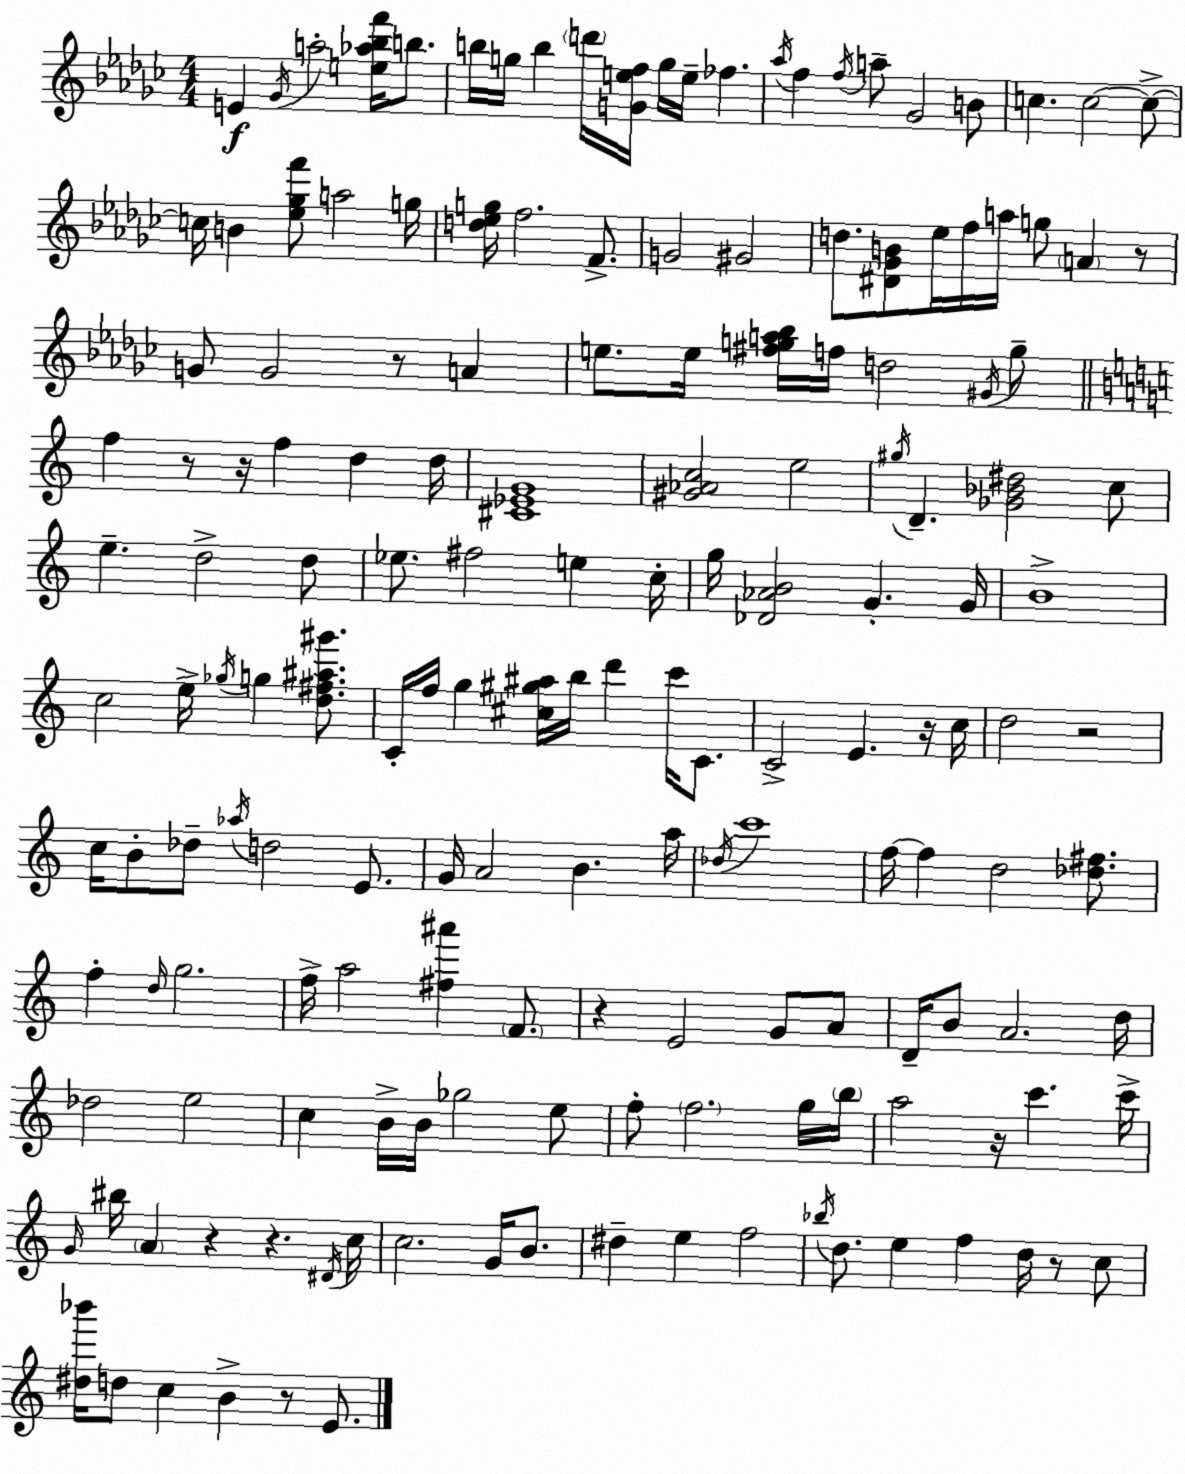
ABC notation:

X:1
T:
M:4/4
L:1/8
K:Ebm
!f!=E2 {/G/2} .=a4 [=e_abf']/2 =b3/2 | =b/2 =g/2 =b2 =d'/2 [=G=ef]/2 =g/2 !tenuto!=e/2 _f3 | {/a/2} f2 {/f/2} !tenuto!=a G4 =B | =c3 =c4- !accent!=c- |
=c/2 =B2 [egf'] =a4 =g/2 | [=de=g]/2 f6 !accent!F3/2 | =G4 ^G4 | =d3/2 [^DG=B] e/2 f/2 =a/2 =g =A2 z |
=G =G4 z =A2 | =e3/2 =e/2 [^f=g=ab]/2 =f/2 =d4 {/^G/2} !tenuto!=g ||
K:Am
f2 z z/2 f2 d2 d/2 | [^C_EG]8 | [^G_Ac]4 e4 | {/^g/2} !tenuto!D3 [_G_B^d]4 c |
!tenuto!e3 !accent!d4 d | _e3/2 ^f4 =e2 .c/2 | g/2 [_D_AB]4 .G3 G/2 | !accent!B8 |
c4 !accent!e/2 {/_g/2} =g2 [d^f^a^g']3/2 | .C/2 f/2 g2 [^c^g^a]/2 b/2 d'2 =c'/2 =C3/2 | !accent!C4 E3 z/2 c/2 | d4 z4 |
c/2 .B !tenuto!_d {/_a/2} =d4 E3/2 | G/2 A4 B3 a/2 | {/_d/2} c'8 | f/2- f2 d4 [_d^f]3/2 |
.f2 {d/2} g6 | !accent!f/2 a4 [^f^a']2 =F3/2 | z2 E4 G A | !tenuto!D/2 B A6 d/2 |
_d4 e4 | c2 !accent!B/2 B/2 _g4 e | .f f6 g/2 b/2 | a4 z/2 c'3 !accent!c'/2 |
{G/2} ^b/2 A2 z2 z3 {/^D/2} c/2 | c6 G/2 B3/2 | !tenuto!^d2 e2 f4 | {/_b/2} d3/2 e2 f2 d/2 z c |
[^d_b']/2 =d c2 !accent!=B2 z E3/2 |]